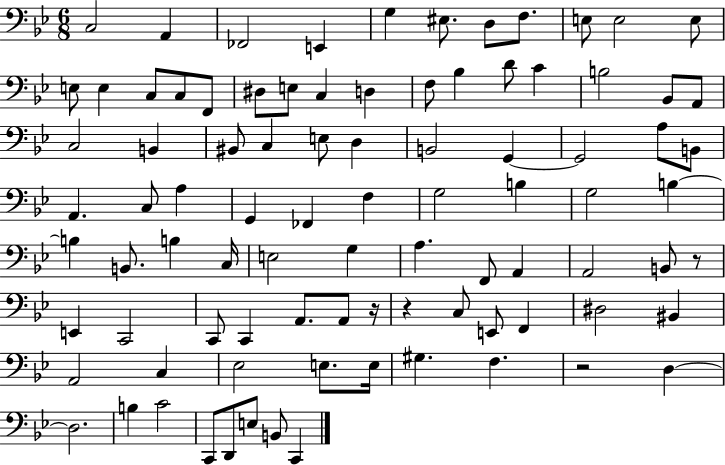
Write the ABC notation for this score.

X:1
T:
M:6/8
L:1/8
K:Bb clef=bass
C,4 A,,2 | _F,,4 =E,,2 | G,2 ^E,3/2 D, F,3/2 | =E, =E,4 =E, |
=E, =E,2 C, C, F,, | ^D, =E, C,2 =D,2 | F, B,2 D C2 | =B,4 _B,, A,, |
C,4 =B,,2 | ^B,, C,2 =E, D,2 | =B,,4 G,,2- | G,,4 A, =B,, |
A,,3 C, A,2 | G,,2 _F,,2 =F,2 | G,4 =B,2 | G,4 =B,2- |
=B,2 =B,,3/2 =B,2 C,/2 | =E,4 G,2 | A,3 F,, A,,2 | A,,4 =B,, z |
=E,,2 C,,4 | C,, C,,2 A,,3/2 A,, z/2 | z2 C, =E,, F,,2 | ^D,4 ^B,,2 |
A,,4 C,2 | E,4 =E,3/2 =E,/2 | ^G,3 F,3 | z4 D,2- |
D,6 | =B,2 C4 | C,, D,, =E, =B,, C,,2 |]